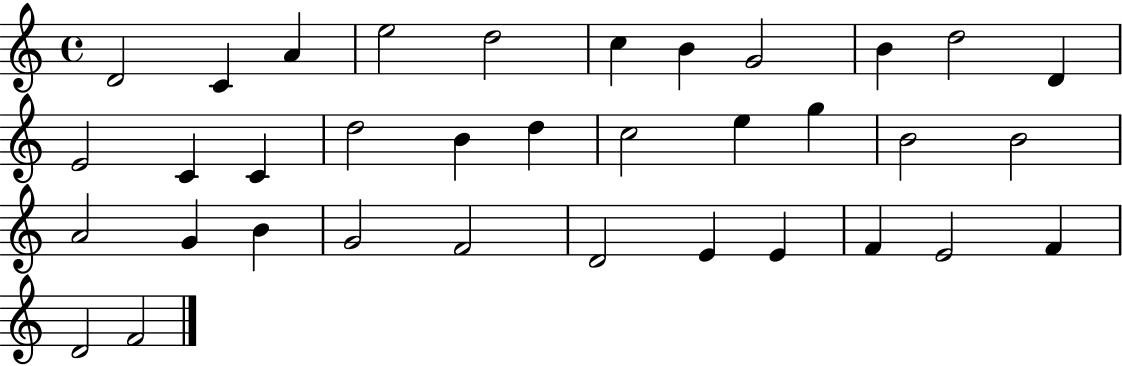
{
  \clef treble
  \time 4/4
  \defaultTimeSignature
  \key c \major
  d'2 c'4 a'4 | e''2 d''2 | c''4 b'4 g'2 | b'4 d''2 d'4 | \break e'2 c'4 c'4 | d''2 b'4 d''4 | c''2 e''4 g''4 | b'2 b'2 | \break a'2 g'4 b'4 | g'2 f'2 | d'2 e'4 e'4 | f'4 e'2 f'4 | \break d'2 f'2 | \bar "|."
}